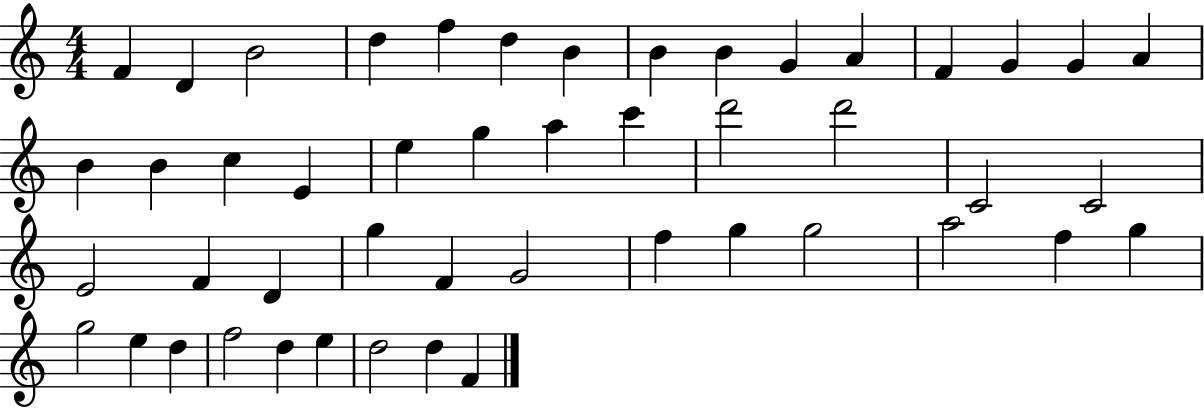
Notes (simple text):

F4/q D4/q B4/h D5/q F5/q D5/q B4/q B4/q B4/q G4/q A4/q F4/q G4/q G4/q A4/q B4/q B4/q C5/q E4/q E5/q G5/q A5/q C6/q D6/h D6/h C4/h C4/h E4/h F4/q D4/q G5/q F4/q G4/h F5/q G5/q G5/h A5/h F5/q G5/q G5/h E5/q D5/q F5/h D5/q E5/q D5/h D5/q F4/q